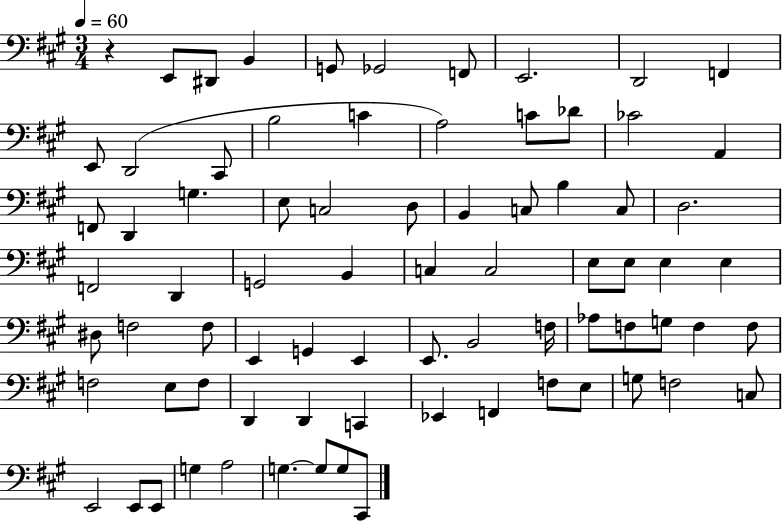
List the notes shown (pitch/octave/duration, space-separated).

R/q E2/e D#2/e B2/q G2/e Gb2/h F2/e E2/h. D2/h F2/q E2/e D2/h C#2/e B3/h C4/q A3/h C4/e Db4/e Cb4/h A2/q F2/e D2/q G3/q. E3/e C3/h D3/e B2/q C3/e B3/q C3/e D3/h. F2/h D2/q G2/h B2/q C3/q C3/h E3/e E3/e E3/q E3/q D#3/e F3/h F3/e E2/q G2/q E2/q E2/e. B2/h F3/s Ab3/e F3/e G3/e F3/q F3/e F3/h E3/e F3/e D2/q D2/q C2/q Eb2/q F2/q F3/e E3/e G3/e F3/h C3/e E2/h E2/e E2/e G3/q A3/h G3/q. G3/e G3/e C#2/e